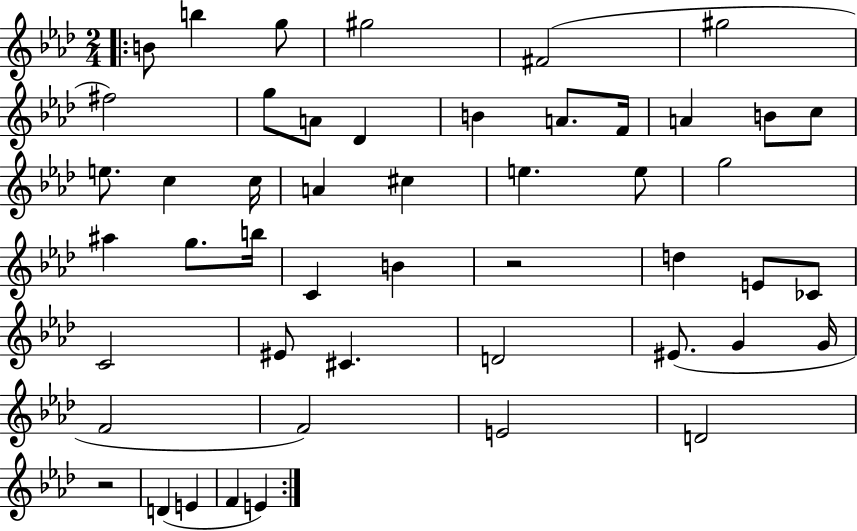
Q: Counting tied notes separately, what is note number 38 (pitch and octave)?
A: G4